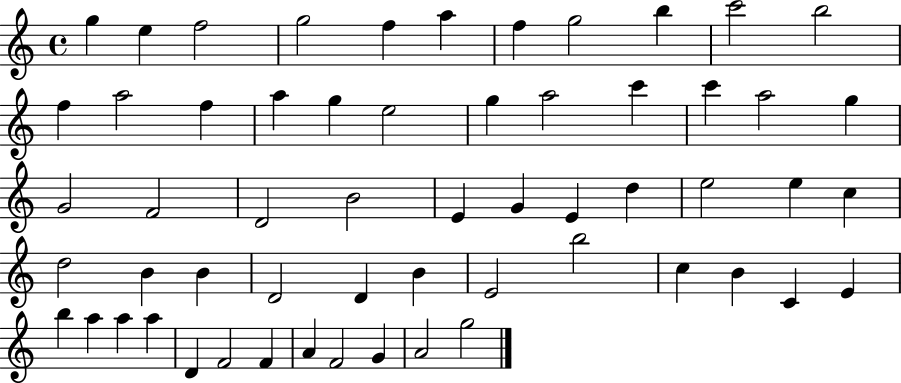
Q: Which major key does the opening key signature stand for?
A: C major